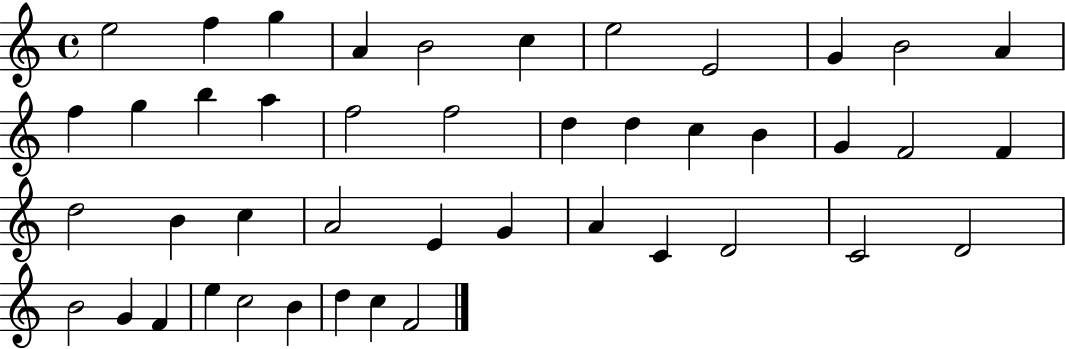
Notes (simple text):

E5/h F5/q G5/q A4/q B4/h C5/q E5/h E4/h G4/q B4/h A4/q F5/q G5/q B5/q A5/q F5/h F5/h D5/q D5/q C5/q B4/q G4/q F4/h F4/q D5/h B4/q C5/q A4/h E4/q G4/q A4/q C4/q D4/h C4/h D4/h B4/h G4/q F4/q E5/q C5/h B4/q D5/q C5/q F4/h